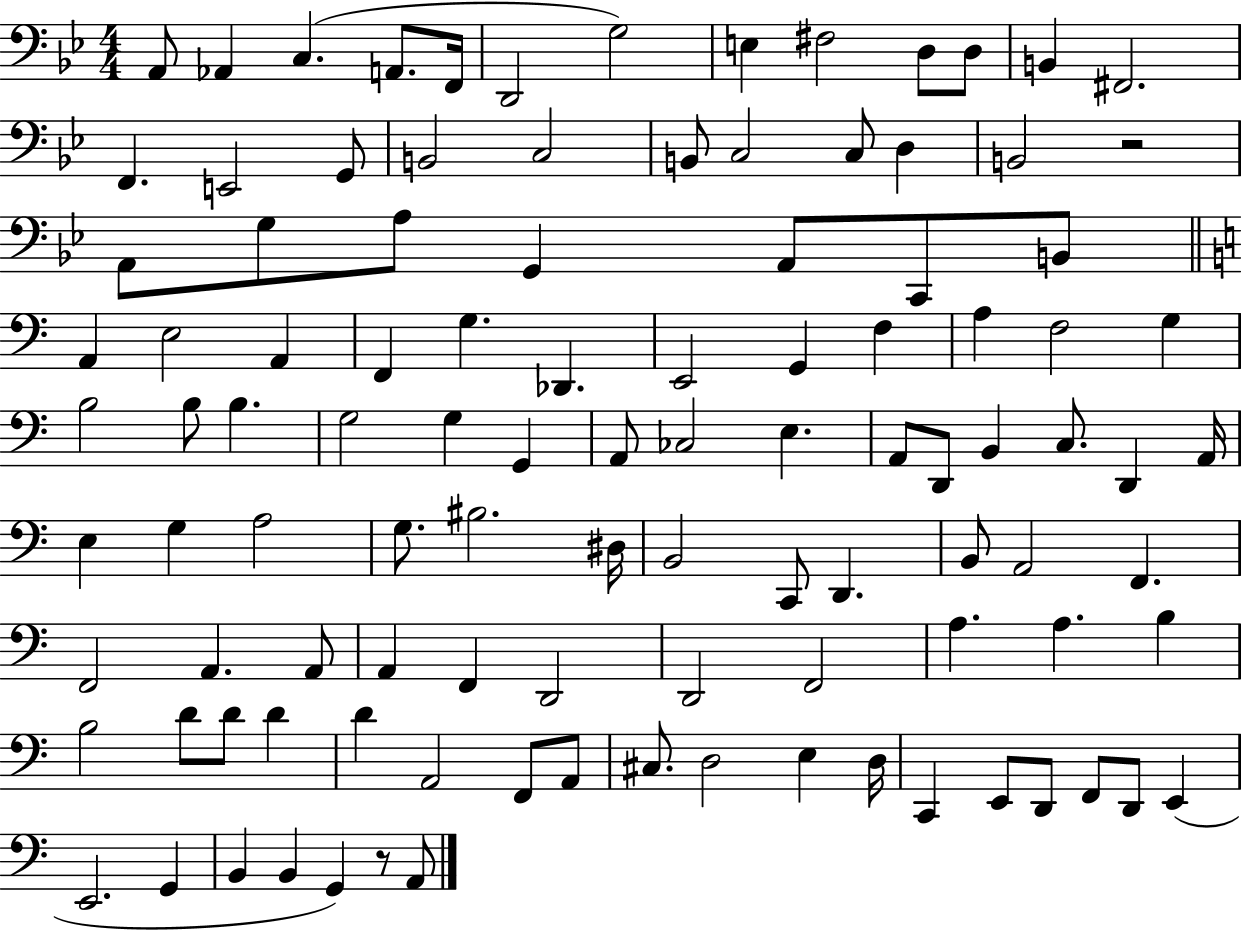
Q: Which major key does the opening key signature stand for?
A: Bb major